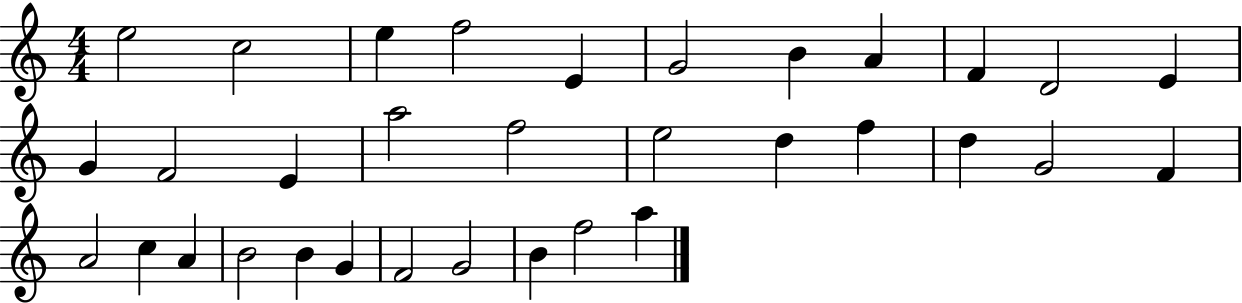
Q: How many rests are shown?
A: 0